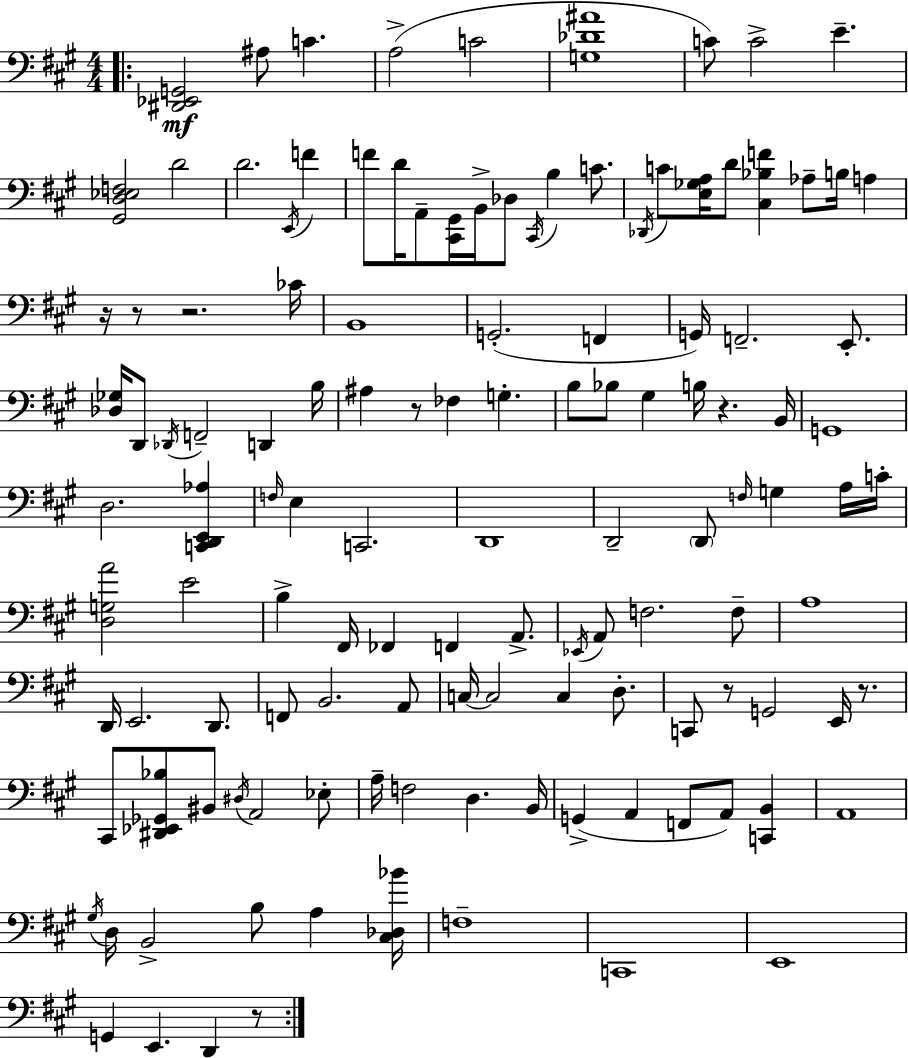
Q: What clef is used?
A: bass